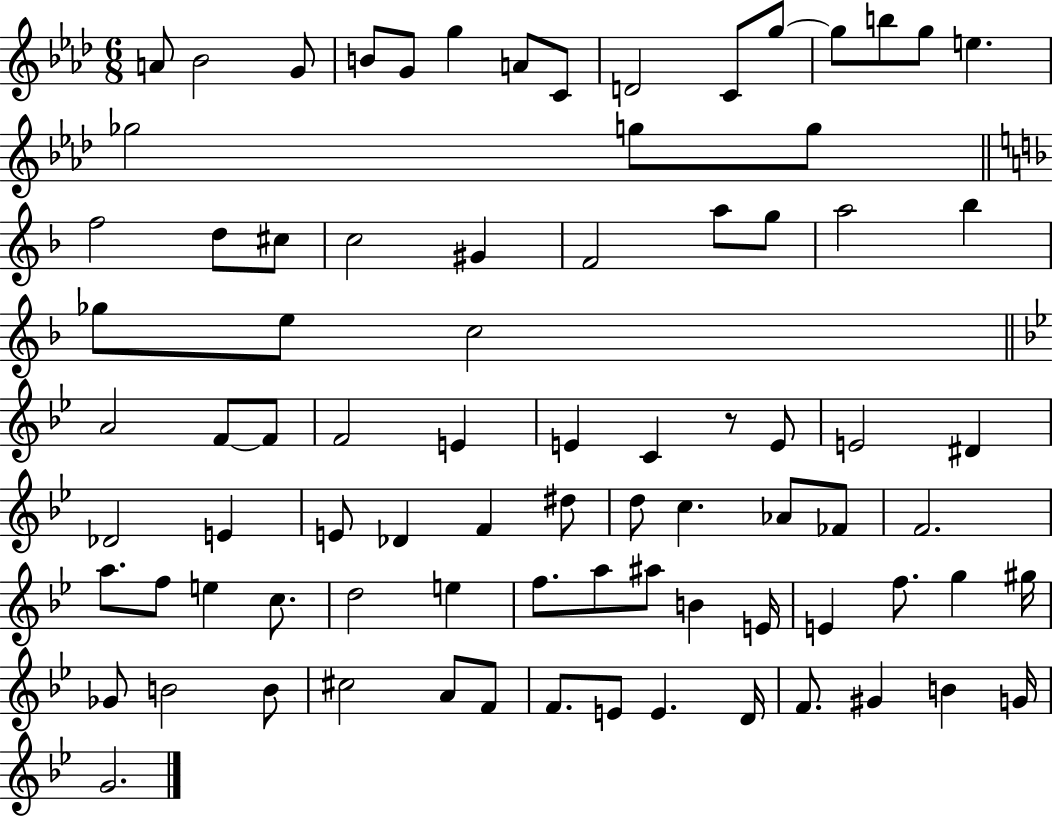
{
  \clef treble
  \numericTimeSignature
  \time 6/8
  \key aes \major
  a'8 bes'2 g'8 | b'8 g'8 g''4 a'8 c'8 | d'2 c'8 g''8~ | g''8 b''8 g''8 e''4. | \break ges''2 g''8 g''8 | \bar "||" \break \key d \minor f''2 d''8 cis''8 | c''2 gis'4 | f'2 a''8 g''8 | a''2 bes''4 | \break ges''8 e''8 c''2 | \bar "||" \break \key g \minor a'2 f'8~ f'8 | f'2 e'4 | e'4 c'4 r8 e'8 | e'2 dis'4 | \break des'2 e'4 | e'8 des'4 f'4 dis''8 | d''8 c''4. aes'8 fes'8 | f'2. | \break a''8. f''8 e''4 c''8. | d''2 e''4 | f''8. a''8 ais''8 b'4 e'16 | e'4 f''8. g''4 gis''16 | \break ges'8 b'2 b'8 | cis''2 a'8 f'8 | f'8. e'8 e'4. d'16 | f'8. gis'4 b'4 g'16 | \break g'2. | \bar "|."
}